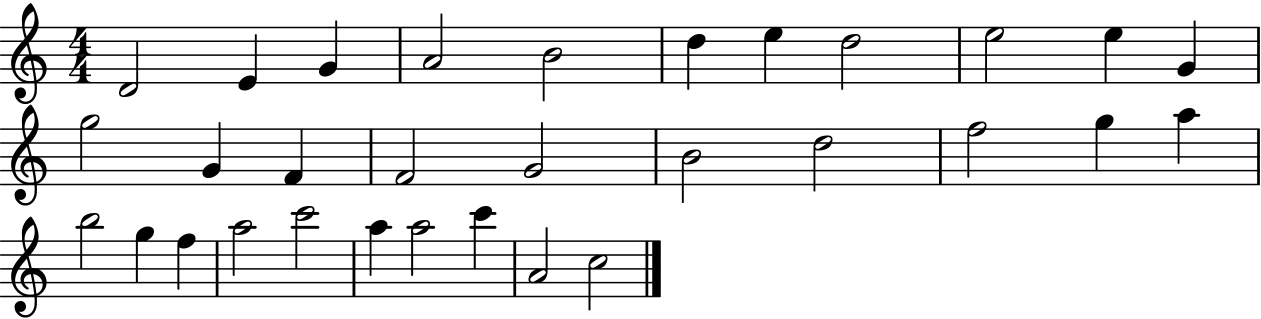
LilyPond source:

{
  \clef treble
  \numericTimeSignature
  \time 4/4
  \key c \major
  d'2 e'4 g'4 | a'2 b'2 | d''4 e''4 d''2 | e''2 e''4 g'4 | \break g''2 g'4 f'4 | f'2 g'2 | b'2 d''2 | f''2 g''4 a''4 | \break b''2 g''4 f''4 | a''2 c'''2 | a''4 a''2 c'''4 | a'2 c''2 | \break \bar "|."
}